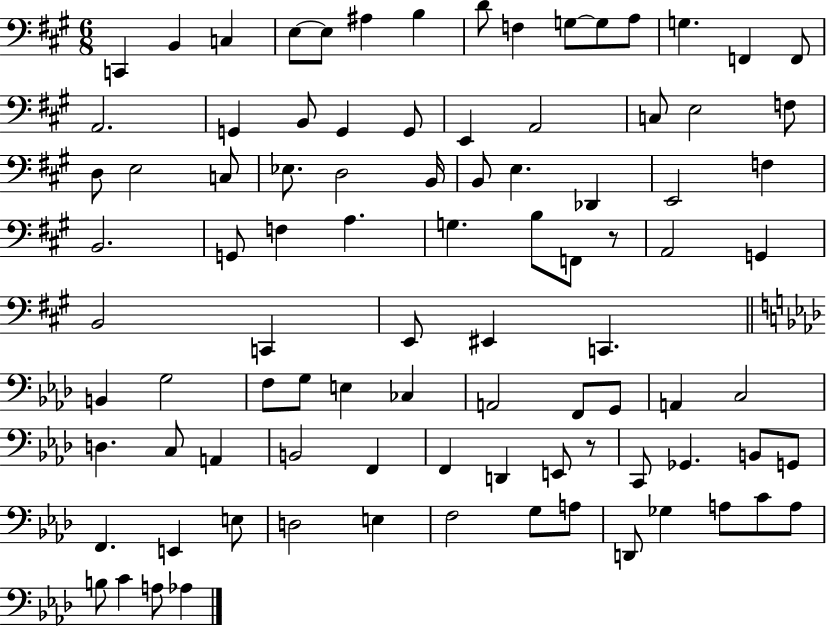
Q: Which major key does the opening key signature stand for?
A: A major